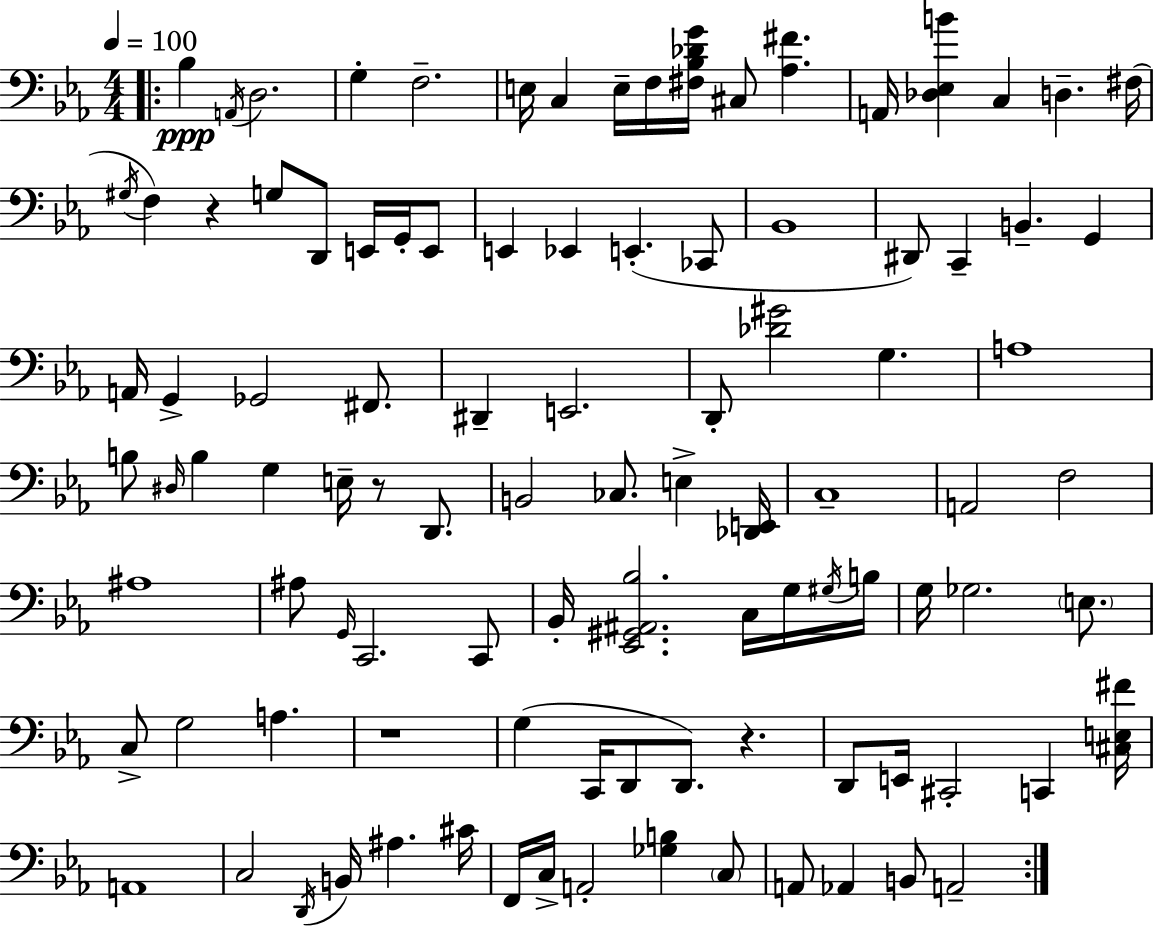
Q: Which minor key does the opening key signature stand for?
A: C minor